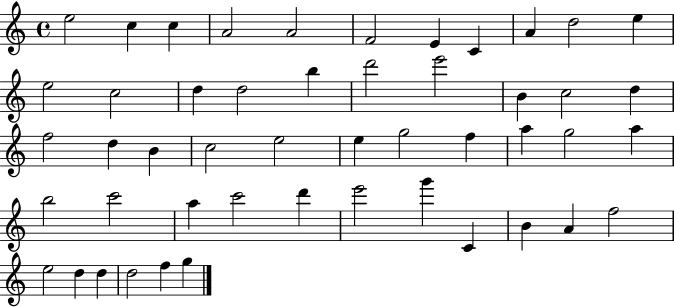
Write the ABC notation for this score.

X:1
T:
M:C
L:1/8
K:C
e4 c2 c2 | A4 A4 | F4 E2 C2 | A2 d4 e2 |
e4 c4 | d2 d4 b2 | d'4 e'4 | B2 c4 d2 |
f4 d2 B2 | c4 e4 | e2 g4 f2 | a2 g4 a2 |
b4 c'4 | a2 c'4 d'2 | e'4 g'2 C2 | B2 A2 f4 |
e4 d2 d2 | d4 f2 g2 |]